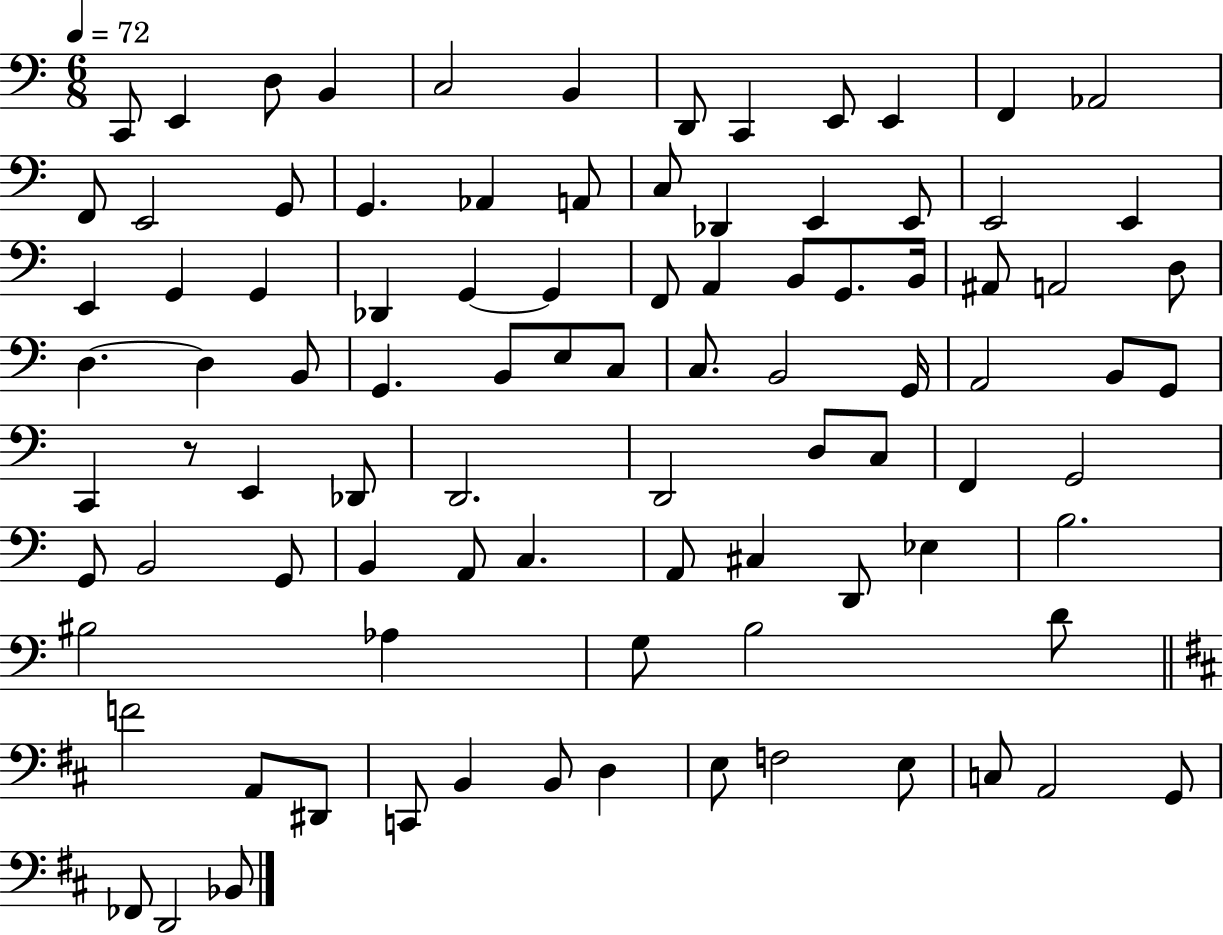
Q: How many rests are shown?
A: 1